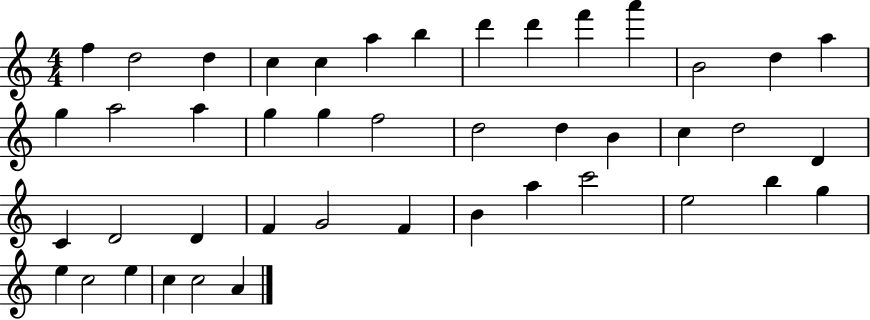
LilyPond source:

{
  \clef treble
  \numericTimeSignature
  \time 4/4
  \key c \major
  f''4 d''2 d''4 | c''4 c''4 a''4 b''4 | d'''4 d'''4 f'''4 a'''4 | b'2 d''4 a''4 | \break g''4 a''2 a''4 | g''4 g''4 f''2 | d''2 d''4 b'4 | c''4 d''2 d'4 | \break c'4 d'2 d'4 | f'4 g'2 f'4 | b'4 a''4 c'''2 | e''2 b''4 g''4 | \break e''4 c''2 e''4 | c''4 c''2 a'4 | \bar "|."
}